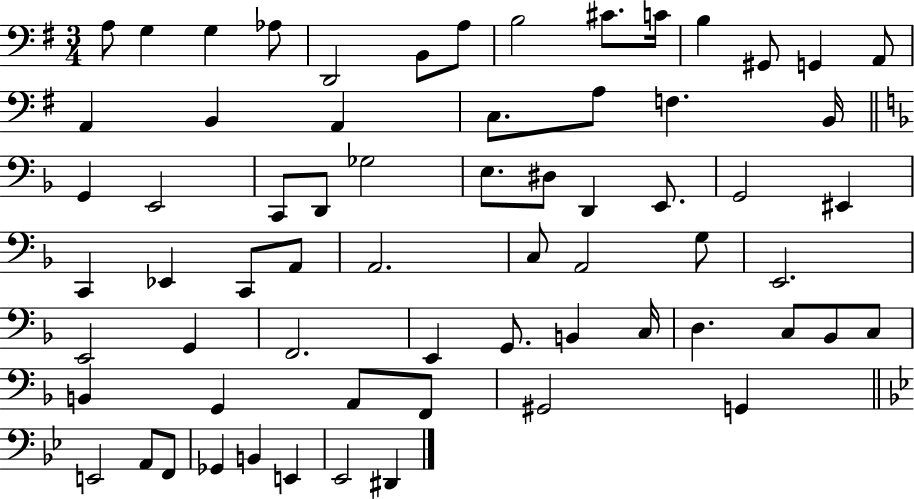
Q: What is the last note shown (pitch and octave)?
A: D#2